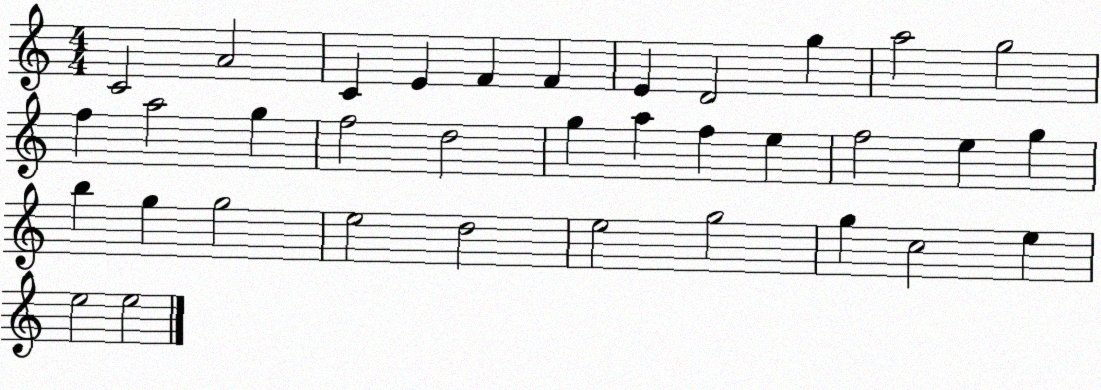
X:1
T:
M:4/4
L:1/8
K:C
C4 A4 | C2 E2 F2 F2 | E2 D4 g2 | a4 g4 |
f2 a4 g2 | f4 d4 | g2 a2 f2 e2 | f4 e2 g2 |
b2 g2 g4 | e4 d4 | e4 g4 | g2 c4 e2 |
e4 e4 |]